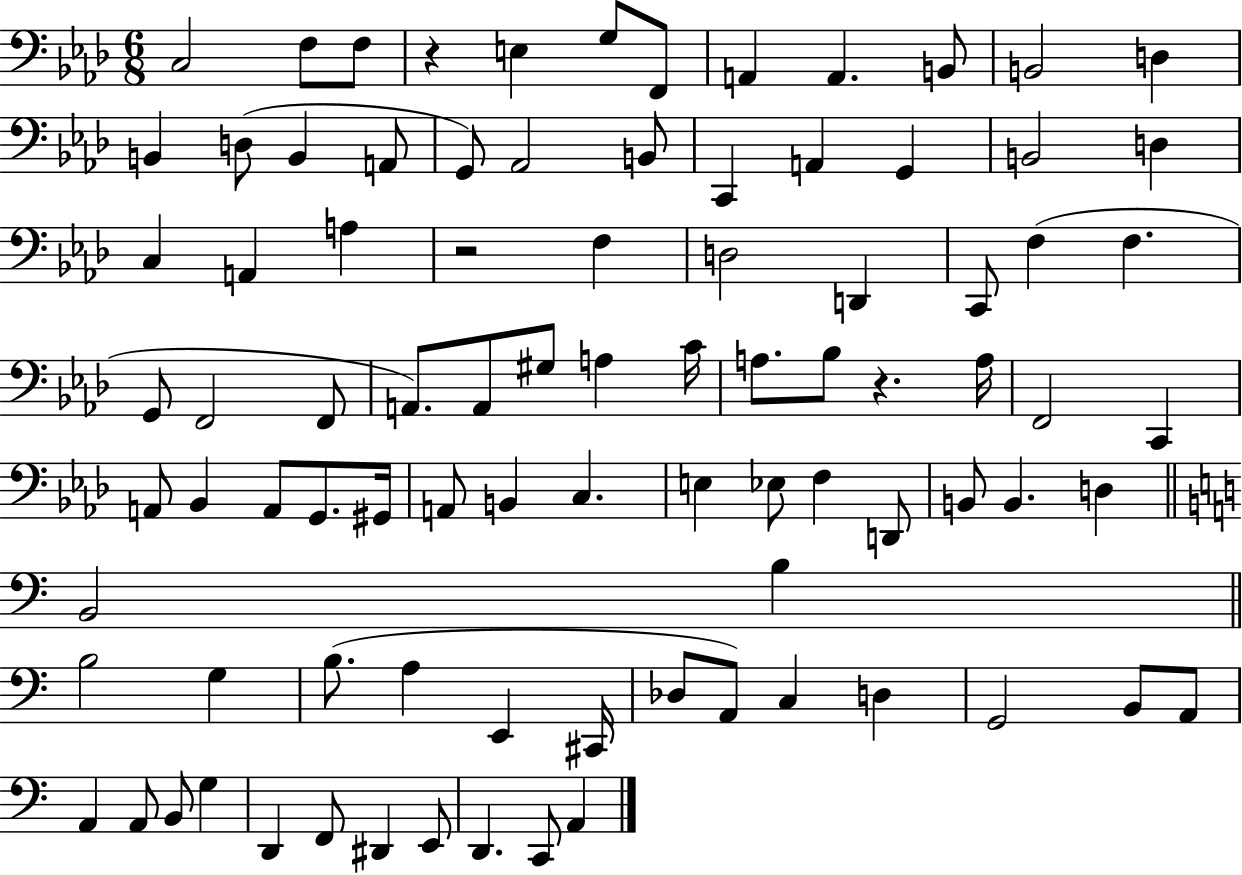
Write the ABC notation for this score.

X:1
T:
M:6/8
L:1/8
K:Ab clef=bass
C,4 F, F, | z2 =E,2 G, F,, | =A,,2 =A,,3 =B,, | =B,,4 =D,2 |
=B,,2 (=D, =B,,2 =A,, | G,,) A,,4 =B,, | C,,2 =A,,2 G,,2 | =B,,4 =D,2 |
C,2 =A,,2 =A,2 | z4 F,2 | =D,4 =D,,2 | C,, (F,2 F,3 |
G,, F,,4 F,, | =A,,3/2) =A,, ^G, =A,2 C/2 | =A,3/2 B, z3 =A,/2 | F,,4 C,,2 |
=A,, B,,2 =A,, G,,3/2 ^G,,/2 | =A,, =B,,2 C,3 | =E,2 _E, F,2 =D,, | =B,, =B,,3 =D,2 ||
K:C clef=bass
B,,4 B,2 ||
K:C clef=bass
B,4 G,2 | (B,3/2 A,2 E,,2 ^C,,/2 | _D, A,,) C,2 =D,2 | G,,4 B,, A,, |
A,,2 A,, B,, G,2 | D,,2 F,, ^D,,2 E,, | D,,3 C,, A,,2 |]